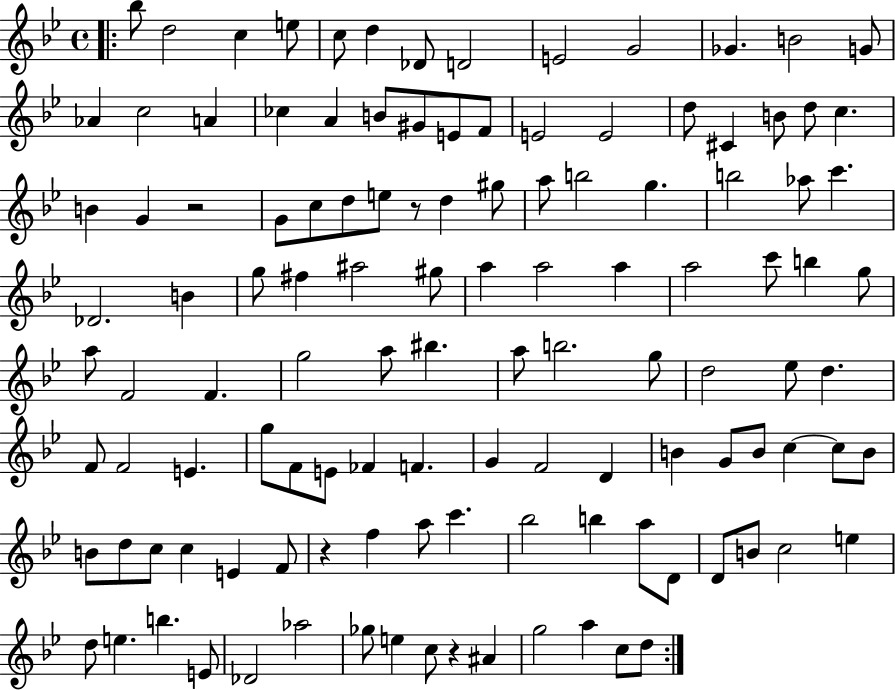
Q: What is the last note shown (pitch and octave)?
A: D5